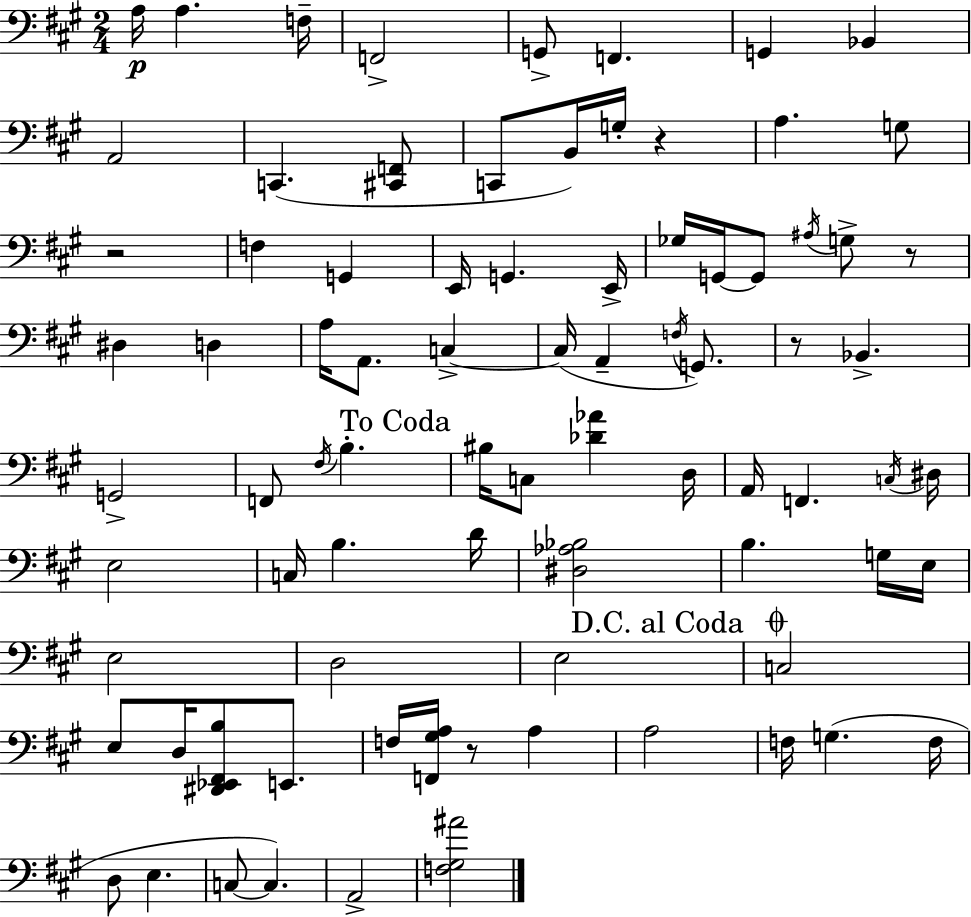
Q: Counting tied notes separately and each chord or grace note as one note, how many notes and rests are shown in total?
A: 82